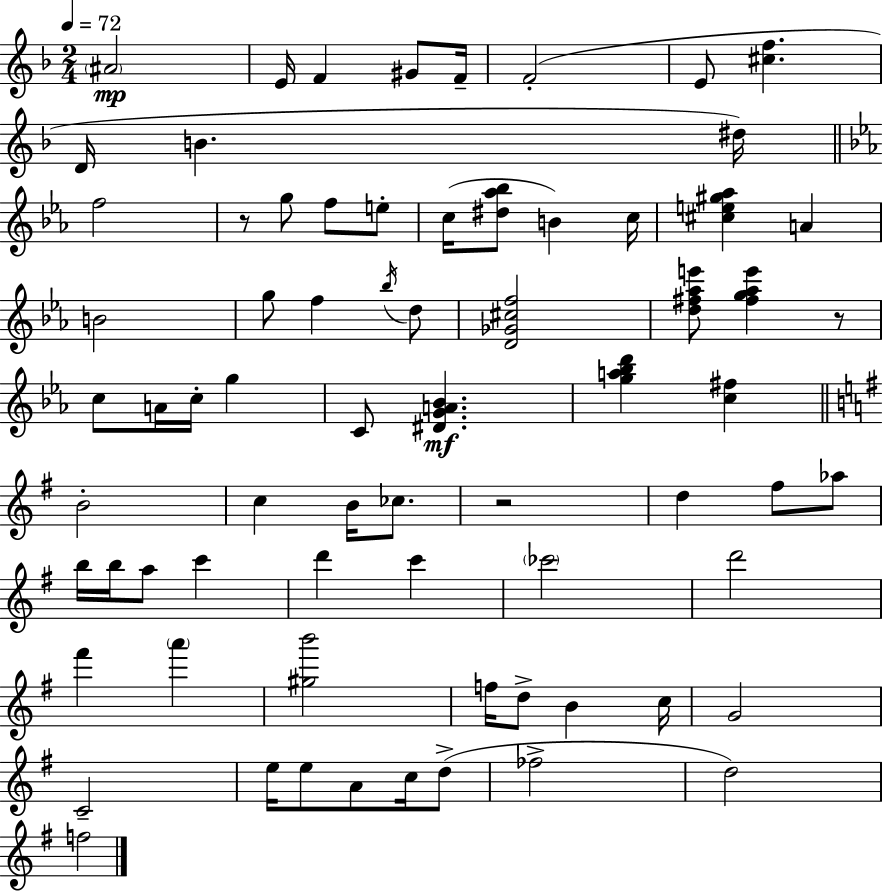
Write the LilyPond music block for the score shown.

{
  \clef treble
  \numericTimeSignature
  \time 2/4
  \key f \major
  \tempo 4 = 72
  \parenthesize ais'2\mp | e'16 f'4 gis'8 f'16-- | f'2-.( | e'8 <cis'' f''>4. | \break d'16 b'4. dis''16) | \bar "||" \break \key ees \major f''2 | r8 g''8 f''8 e''8-. | c''16( <dis'' aes'' bes''>8 b'4) c''16 | <cis'' e'' gis'' aes''>4 a'4 | \break b'2 | g''8 f''4 \acciaccatura { bes''16 } d''8 | <d' ges' cis'' f''>2 | <d'' fis'' aes'' e'''>8 <fis'' g'' aes'' e'''>4 r8 | \break c''8 a'16 c''16-. g''4 | c'8 <dis' g' a' bes'>4.\mf | <g'' a'' bes'' d'''>4 <c'' fis''>4 | \bar "||" \break \key e \minor b'2-. | c''4 b'16 ces''8. | r2 | d''4 fis''8 aes''8 | \break b''16 b''16 a''8 c'''4 | d'''4 c'''4 | \parenthesize ces'''2 | d'''2 | \break fis'''4 \parenthesize a'''4 | <gis'' b'''>2 | f''16 d''8-> b'4 c''16 | g'2 | \break c'2-- | e''16 e''8 a'8 c''16 d''8->( | fes''2-> | d''2) | \break f''2 | \bar "|."
}